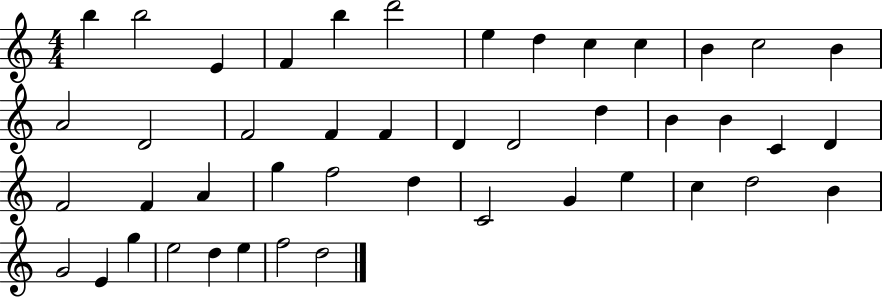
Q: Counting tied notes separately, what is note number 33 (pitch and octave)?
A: G4